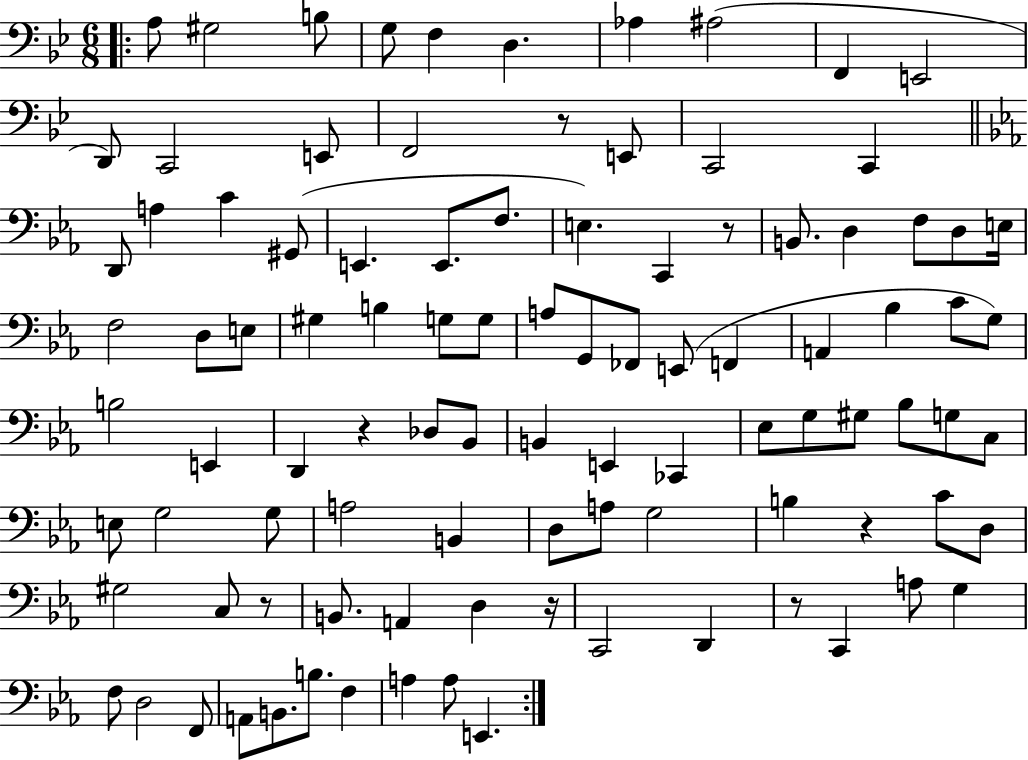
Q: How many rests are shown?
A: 7